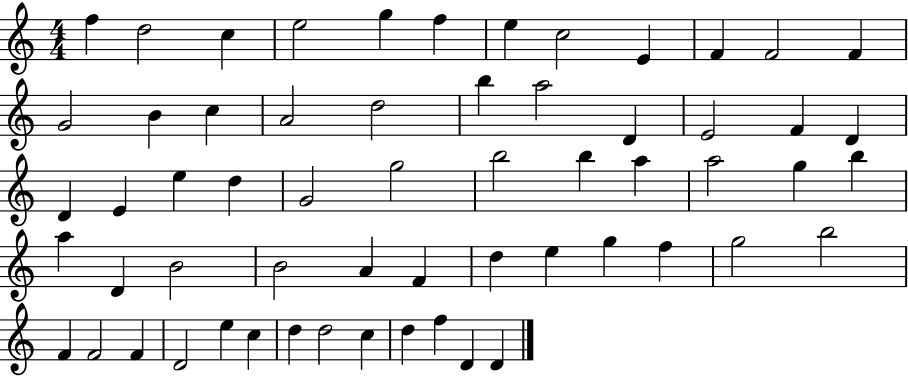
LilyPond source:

{
  \clef treble
  \numericTimeSignature
  \time 4/4
  \key c \major
  f''4 d''2 c''4 | e''2 g''4 f''4 | e''4 c''2 e'4 | f'4 f'2 f'4 | \break g'2 b'4 c''4 | a'2 d''2 | b''4 a''2 d'4 | e'2 f'4 d'4 | \break d'4 e'4 e''4 d''4 | g'2 g''2 | b''2 b''4 a''4 | a''2 g''4 b''4 | \break a''4 d'4 b'2 | b'2 a'4 f'4 | d''4 e''4 g''4 f''4 | g''2 b''2 | \break f'4 f'2 f'4 | d'2 e''4 c''4 | d''4 d''2 c''4 | d''4 f''4 d'4 d'4 | \break \bar "|."
}